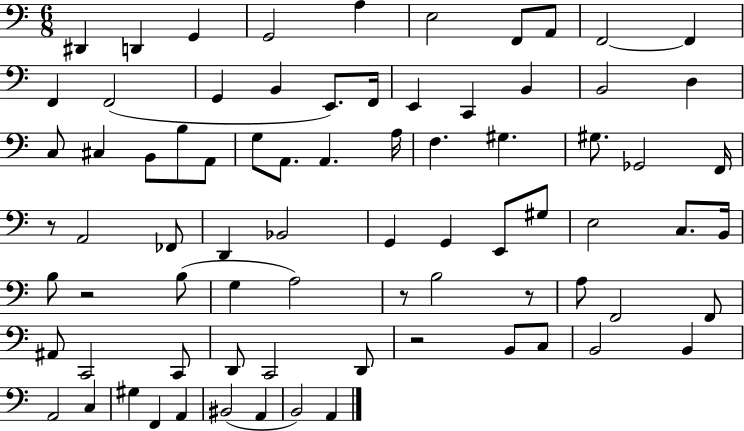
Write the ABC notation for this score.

X:1
T:
M:6/8
L:1/8
K:C clef=bass
^D,,2 =D,,2 G,,2 | G,,4 A,2 | E,4 F,, A,, | F,,4- F,,2 |
F,,2 (F,,4 | G,,2 B,,2 E,,3/2) F,,/2 | E,,2 C,,2 B,,2 | B,,4 D,2 |
C, ^C,2 B,, B, A,, | G, A,,3/2 A,,3 A,/2 | F,3 ^G,3 | ^G,3/2 _G,,4 F,,/2 |
z A,,4 _F,, | D,,2 _B,,4 | G,,2 G,,2 E,, ^G, | E,4 C,3/2 B,,/2 |
B, z4 (B, | G,2 A,4) | z B,4 z | A, F,,4 F,, |
^A,, C,,4 C,, | D,, C,,4 D,, | z4 B,, C, | B,,4 B,,2 |
A,,4 C,2 | ^G,2 F,,2 A,,2 | (^B,,4 A,,2 | B,,4) A,,2 |]